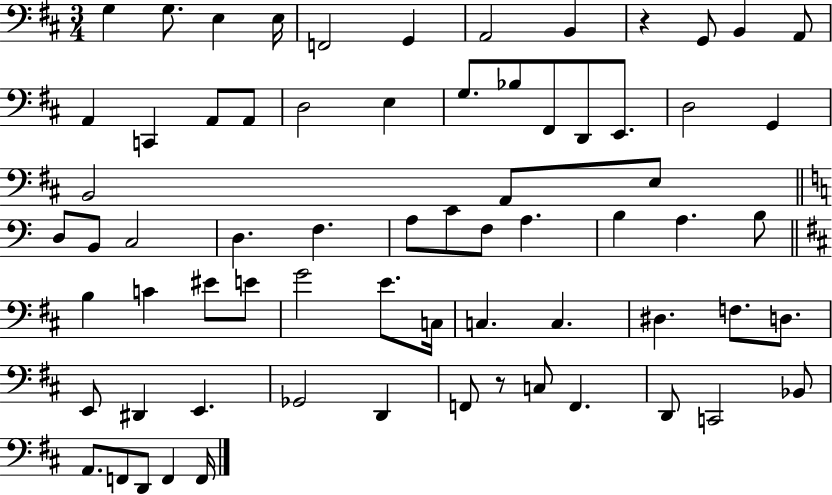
G3/q G3/e. E3/q E3/s F2/h G2/q A2/h B2/q R/q G2/e B2/q A2/e A2/q C2/q A2/e A2/e D3/h E3/q G3/e. Bb3/e F#2/e D2/e E2/e. D3/h G2/q B2/h A2/e E3/e D3/e B2/e C3/h D3/q. F3/q. A3/e C4/e F3/e A3/q. B3/q A3/q. B3/e B3/q C4/q E#4/e E4/e G4/h E4/e. C3/s C3/q. C3/q. D#3/q. F3/e. D3/e. E2/e D#2/q E2/q. Gb2/h D2/q F2/e R/e C3/e F2/q. D2/e C2/h Bb2/e A2/e. F2/e D2/e F2/q F2/s